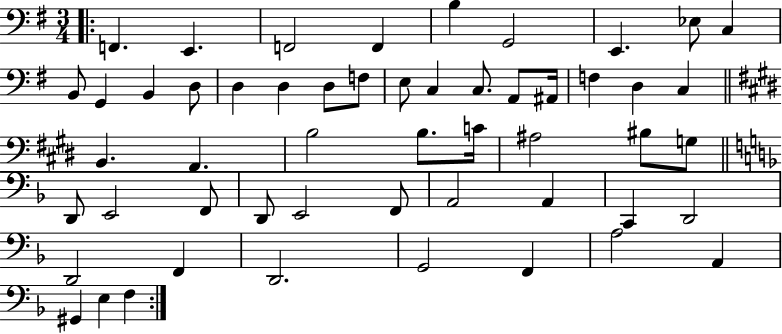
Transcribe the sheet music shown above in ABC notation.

X:1
T:
M:3/4
L:1/8
K:G clef=bass
|: =F,,3 E,,3 | =F,,4 =F,,2 | B,2 G,,4 | E,,3 _E, C,2 |
B,, G,,2 B,,2 D, | D,2 D,2 D, =F, | E, C,2 C,3/2 A,, ^A,,/2 | =F,2 D,2 C,2 ||
K:E clef=bass
B,,3 A,,3 | B,4 B,3/2 =C/2 | ^A,4 ^B, =G, ||
K:Dm clef=bass
D,, E,,4 F,, | D,, E,,4 F,, | A,,4 A,,2 | C,,2 D,,4 |
D,,4 F,,2 | D,,6 | G,,4 F,,2 | A,4 A,,2 |
^G,,2 E,2 F,2 :|